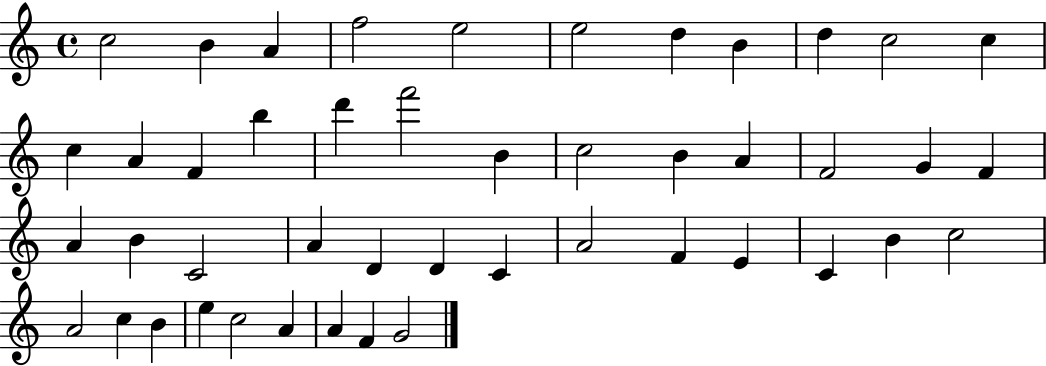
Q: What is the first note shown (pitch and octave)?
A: C5